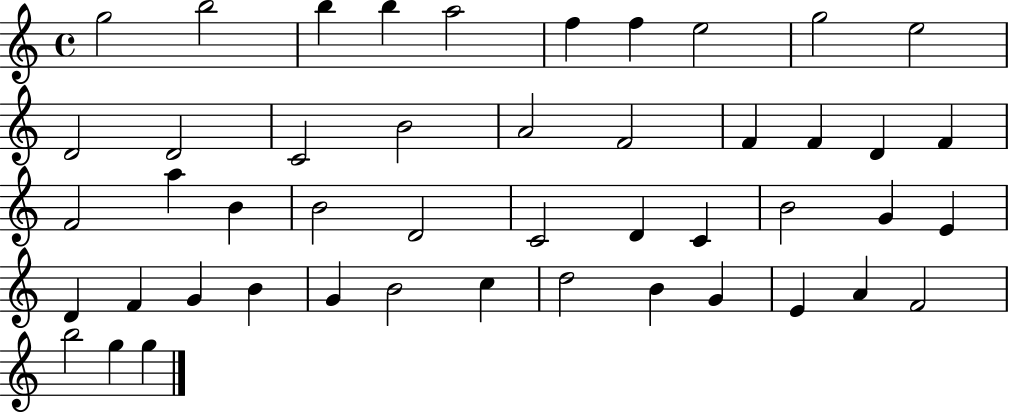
X:1
T:
M:C
L:1/8
K:C
g4 b4 | b2 b2 a4 | f2 f2 e4 | g4 e4 |
D4 D4 | C4 B4 | A4 F4 | F2 F2 D2 F2 |
F4 a2 B2 | B4 D4 | C4 D2 C2 | B4 G2 E2 |
D2 F2 G2 B2 | G2 B4 c2 | d4 B2 G2 | E2 A2 F4 |
b4 g2 g2 |]